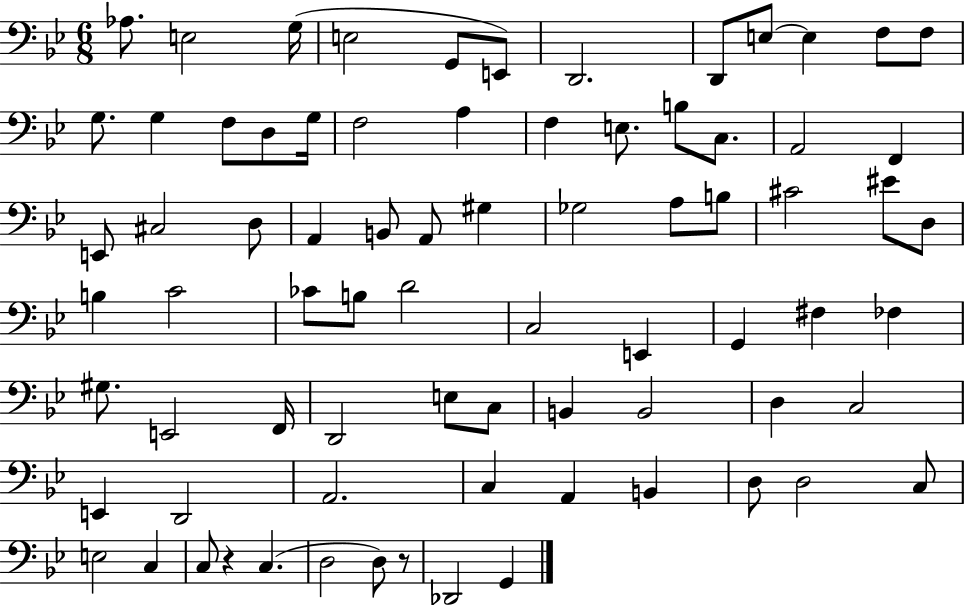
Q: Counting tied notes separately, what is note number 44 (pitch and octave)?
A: C3